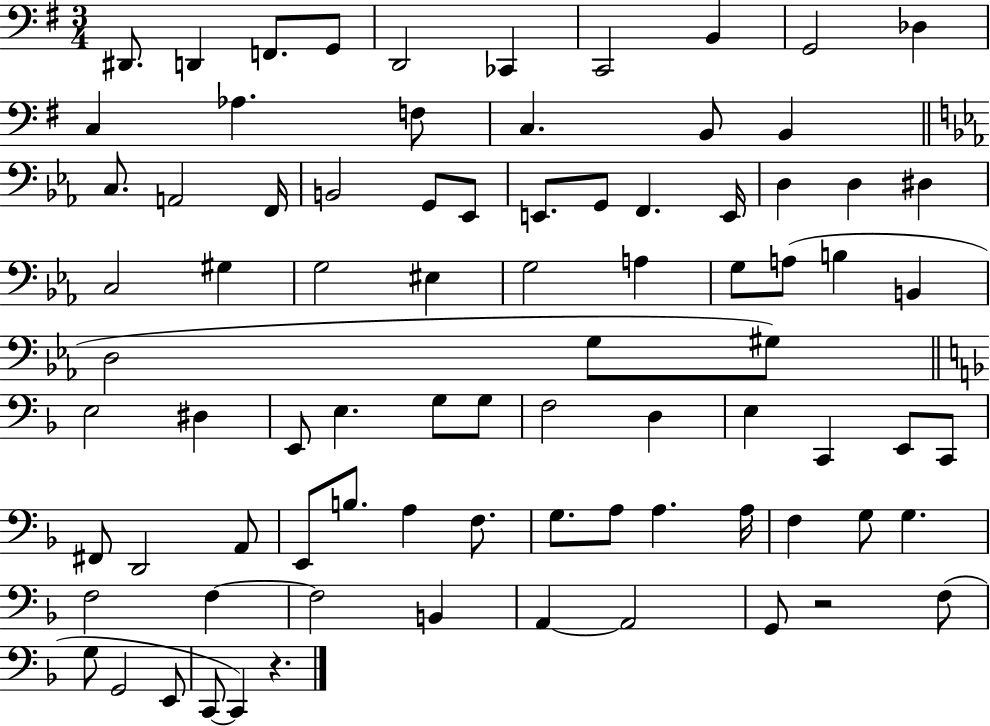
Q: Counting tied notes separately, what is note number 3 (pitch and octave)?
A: F2